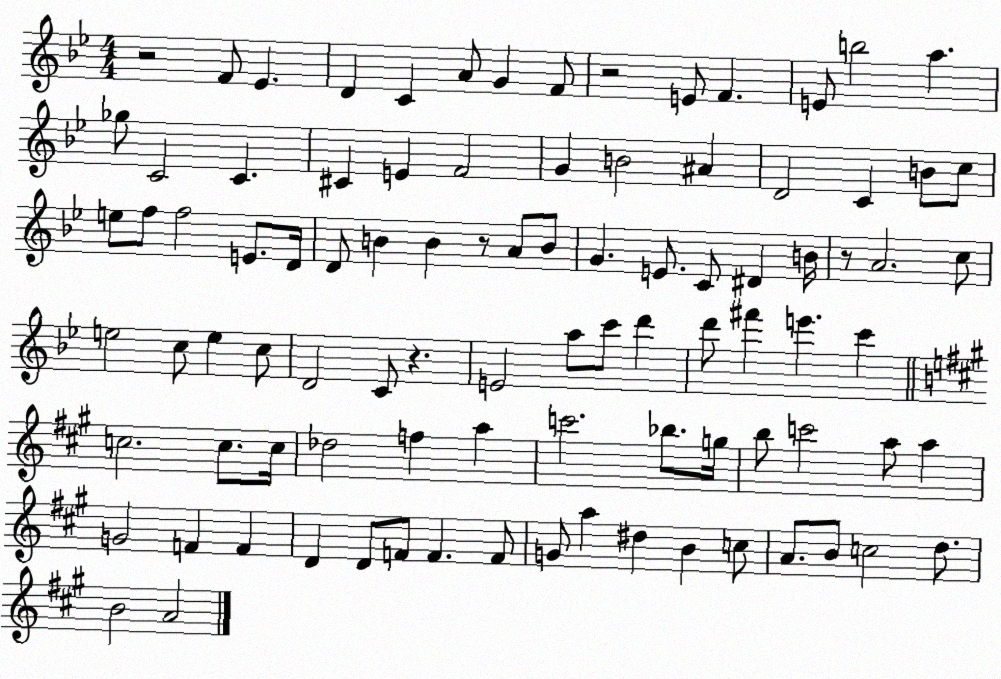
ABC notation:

X:1
T:
M:4/4
L:1/8
K:Bb
z4 F E3 | D2 C2 A G2 F | z4 =E F3 | =E =b4 a3 |
_g C4 C3 | ^C2 =E2 F4 | G2 =B4 ^A2 | D4 C2 =B c |
=e f f4 =E3/2 D/2 | D =B2 =B2 z A =B | G3 =E3/2 C ^D2 =B/2 | z A6 c |
=e4 c =e2 c | D4 C z3 | =E4 a c' d'2 | d' ^f'2 =e'3 c'2 ||
K:A
=c6 =c3/2 =c/2 | _d4 =f2 a2 | =c'6 _b3/2 =g/2 | b =c'4 a a2 |
=G4 =F2 =F2 | D2 D =F =F3 =F | =G a2 ^d2 B2 =c | A3/2 B =c4 d3/2 |
B4 A4 |]